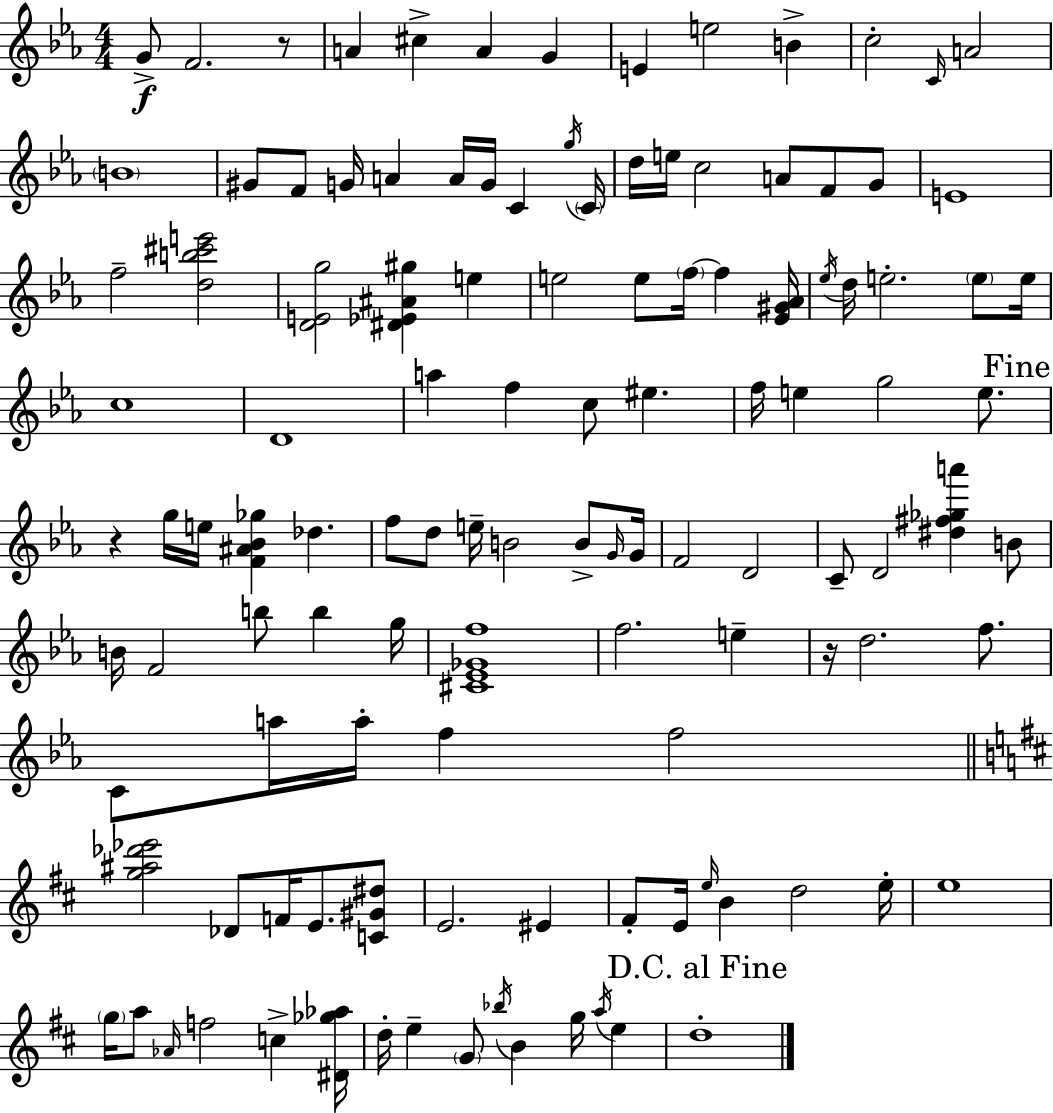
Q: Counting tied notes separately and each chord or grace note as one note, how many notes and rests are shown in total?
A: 118